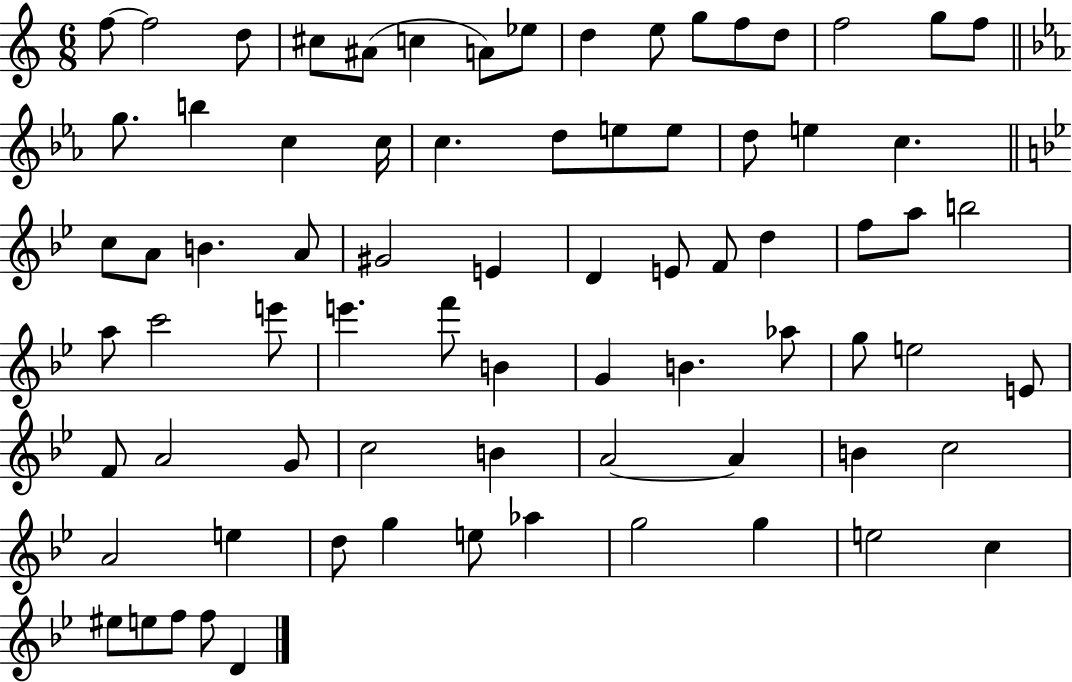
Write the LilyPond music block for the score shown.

{
  \clef treble
  \numericTimeSignature
  \time 6/8
  \key c \major
  f''8~ f''2 d''8 | cis''8 ais'8( c''4 a'8) ees''8 | d''4 e''8 g''8 f''8 d''8 | f''2 g''8 f''8 | \break \bar "||" \break \key c \minor g''8. b''4 c''4 c''16 | c''4. d''8 e''8 e''8 | d''8 e''4 c''4. | \bar "||" \break \key bes \major c''8 a'8 b'4. a'8 | gis'2 e'4 | d'4 e'8 f'8 d''4 | f''8 a''8 b''2 | \break a''8 c'''2 e'''8 | e'''4. f'''8 b'4 | g'4 b'4. aes''8 | g''8 e''2 e'8 | \break f'8 a'2 g'8 | c''2 b'4 | a'2~ a'4 | b'4 c''2 | \break a'2 e''4 | d''8 g''4 e''8 aes''4 | g''2 g''4 | e''2 c''4 | \break eis''8 e''8 f''8 f''8 d'4 | \bar "|."
}